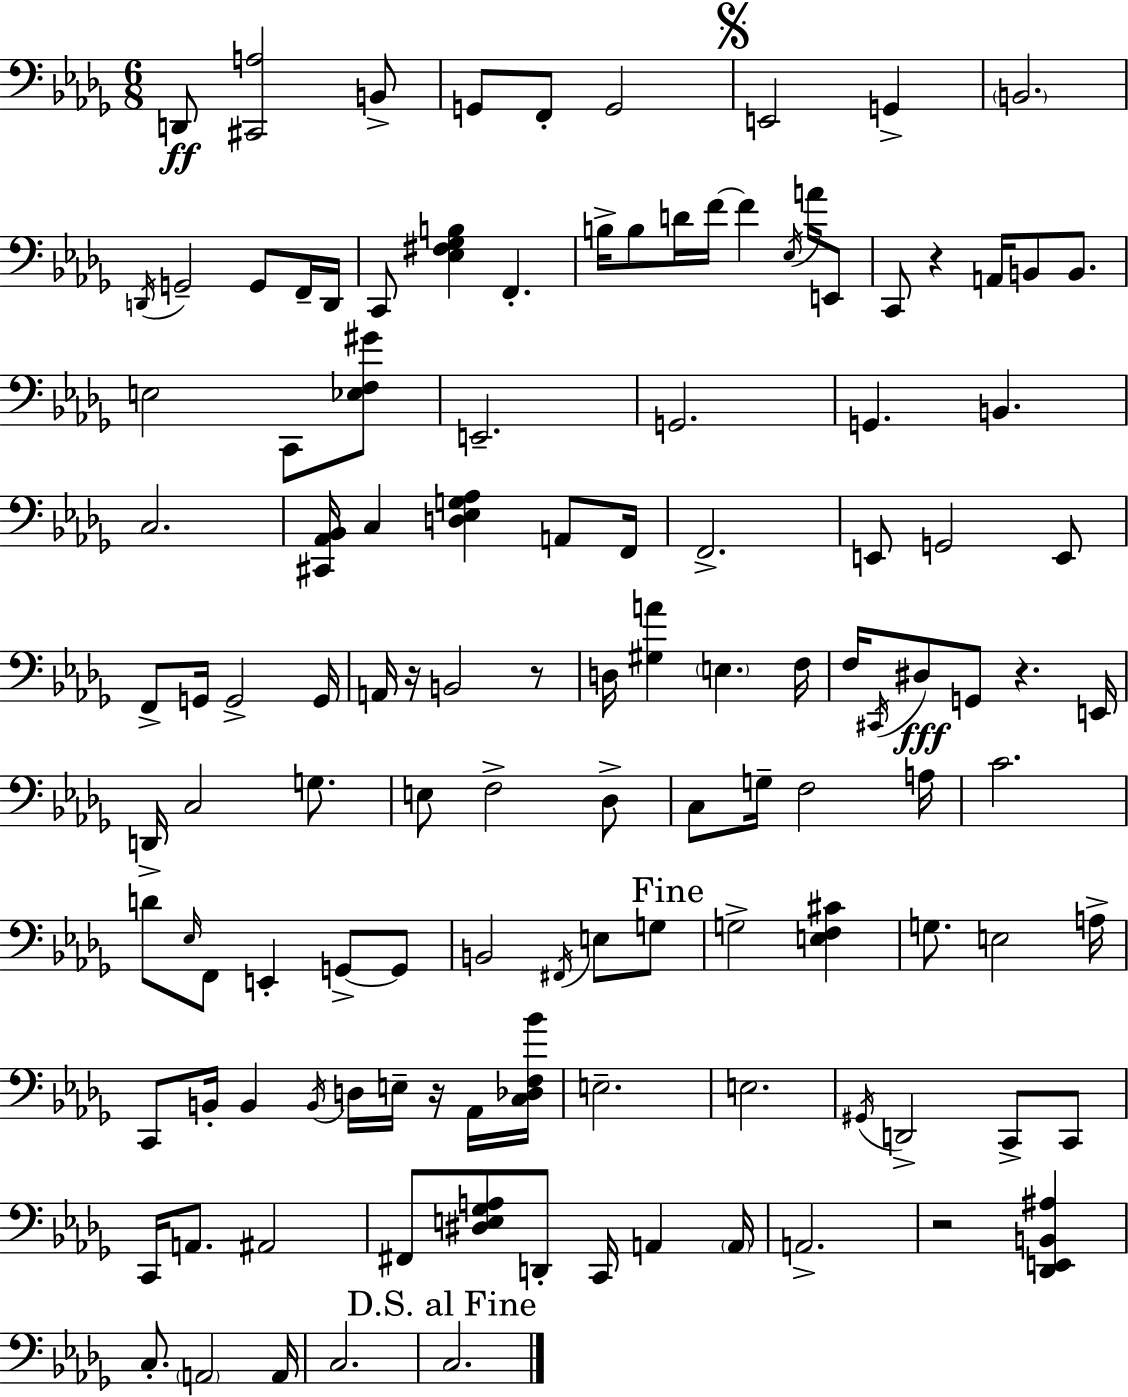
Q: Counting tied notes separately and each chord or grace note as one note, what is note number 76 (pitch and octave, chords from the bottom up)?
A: E2